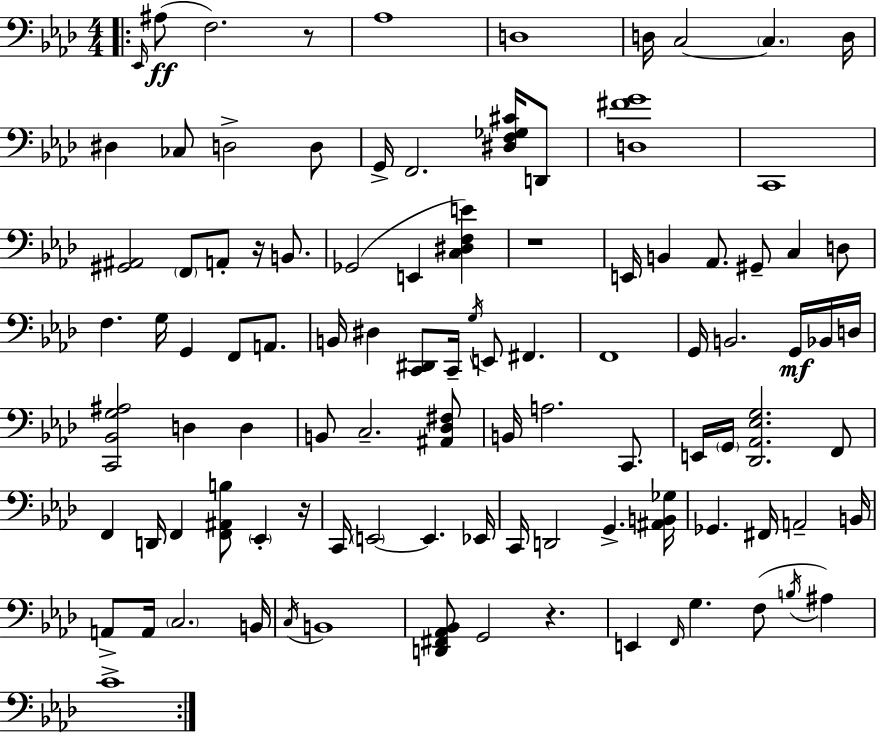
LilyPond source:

{
  \clef bass
  \numericTimeSignature
  \time 4/4
  \key aes \major
  \repeat volta 2 { \bar ".|:" \grace { ees,16 }(\ff ais8 f2.) r8 | aes1 | d1 | d16 c2~ \parenthesize c4. d16 | \break dis4 ces8 d2-> d8 | g,16-> f,2. <dis f ges cis'>16 d,8 | <d fis' g'>1 | c,1 | \break <gis, ais,>2 \parenthesize f,8 a,8-. r16 b,8. | ges,2( e,4 <c dis f e'>4) | r1 | e,16 b,4 aes,8. gis,8-- c4 d8 | \break f4. g16 g,4 f,8 a,8. | b,16 dis4 <c, dis,>8 c,16-- \acciaccatura { g16 } e,8 fis,4. | f,1 | g,16 b,2. g,16\mf bes,16 d16 | \break <c, bes, g ais>2 d4 d4 | b,8 c2.-- <ais, des fis>8 | b,16 a2. c,8. | e,16 \parenthesize g,16 <des, aes, ees g>2. f,8 | \break f,4 d,16 f,4 <f, ais, b>8 \parenthesize ees,4-. r16 | c,16 \parenthesize e,2~ e,4. ees,16 | c,16 d,2 g,4.-> <ais, b, ges>16 | ges,4. fis,16 a,2-- b,16 | \break a,8-> a,16 \parenthesize c2. b,16 | \acciaccatura { c16 } b,1 | <d, fis, aes, bes,>8 g,2 r4. | e,4 \grace { f,16 } g4. f8( \acciaccatura { b16 } ais4) | \break c'1-> | }
}